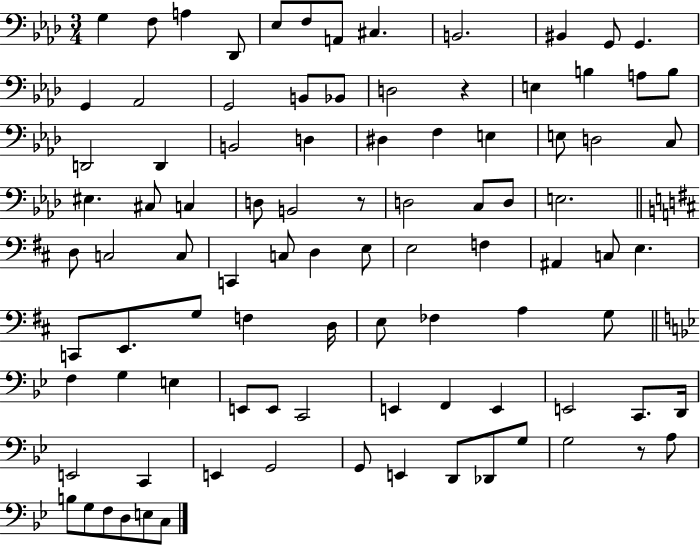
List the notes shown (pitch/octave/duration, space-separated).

G3/q F3/e A3/q Db2/e Eb3/e F3/e A2/e C#3/q. B2/h. B#2/q G2/e G2/q. G2/q Ab2/h G2/h B2/e Bb2/e D3/h R/q E3/q B3/q A3/e B3/e D2/h D2/q B2/h D3/q D#3/q F3/q E3/q E3/e D3/h C3/e E#3/q. C#3/e C3/q D3/e B2/h R/e D3/h C3/e D3/e E3/h. D3/e C3/h C3/e C2/q C3/e D3/q E3/e E3/h F3/q A#2/q C3/e E3/q. C2/e E2/e. G3/e F3/q D3/s E3/e Fb3/q A3/q G3/e F3/q G3/q E3/q E2/e E2/e C2/h E2/q F2/q E2/q E2/h C2/e. D2/s E2/h C2/q E2/q G2/h G2/e E2/q D2/e Db2/e G3/e G3/h R/e A3/e B3/e G3/e F3/e D3/e E3/e C3/e